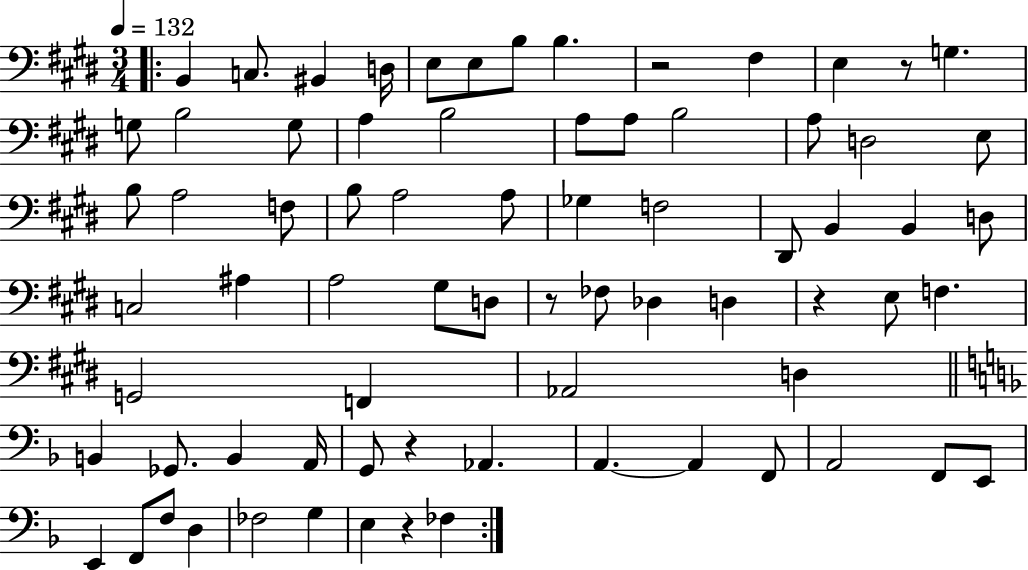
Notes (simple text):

B2/q C3/e. B#2/q D3/s E3/e E3/e B3/e B3/q. R/h F#3/q E3/q R/e G3/q. G3/e B3/h G3/e A3/q B3/h A3/e A3/e B3/h A3/e D3/h E3/e B3/e A3/h F3/e B3/e A3/h A3/e Gb3/q F3/h D#2/e B2/q B2/q D3/e C3/h A#3/q A3/h G#3/e D3/e R/e Fb3/e Db3/q D3/q R/q E3/e F3/q. G2/h F2/q Ab2/h D3/q B2/q Gb2/e. B2/q A2/s G2/e R/q Ab2/q. A2/q. A2/q F2/e A2/h F2/e E2/e E2/q F2/e F3/e D3/q Fb3/h G3/q E3/q R/q Fb3/q